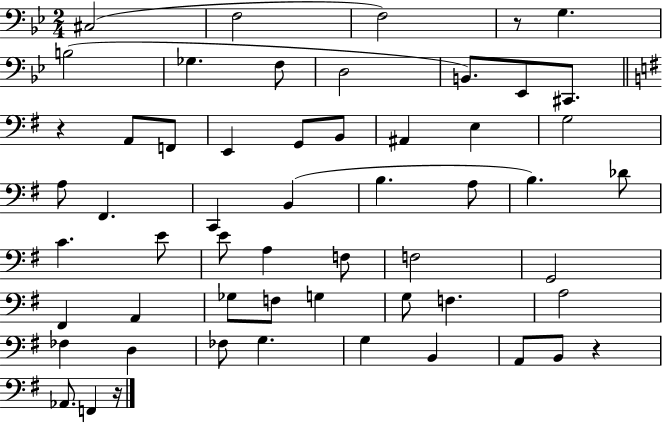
{
  \clef bass
  \numericTimeSignature
  \time 2/4
  \key bes \major
  cis2( | f2 | f2) | r8 g4. | \break b2( | ges4. f8 | d2 | b,8.) ees,8 cis,8. | \break \bar "||" \break \key g \major r4 a,8 f,8 | e,4 g,8 b,8 | ais,4 e4 | g2 | \break a8 fis,4. | c,4 b,4( | b4. a8 | b4.) des'8 | \break c'4. e'8 | e'8 a4 f8 | f2 | g,2 | \break fis,4 a,4 | ges8 f8 g4 | g8 f4. | a2 | \break fes4 d4 | fes8 g4. | g4 b,4 | a,8 b,8 r4 | \break aes,8. f,4 r16 | \bar "|."
}